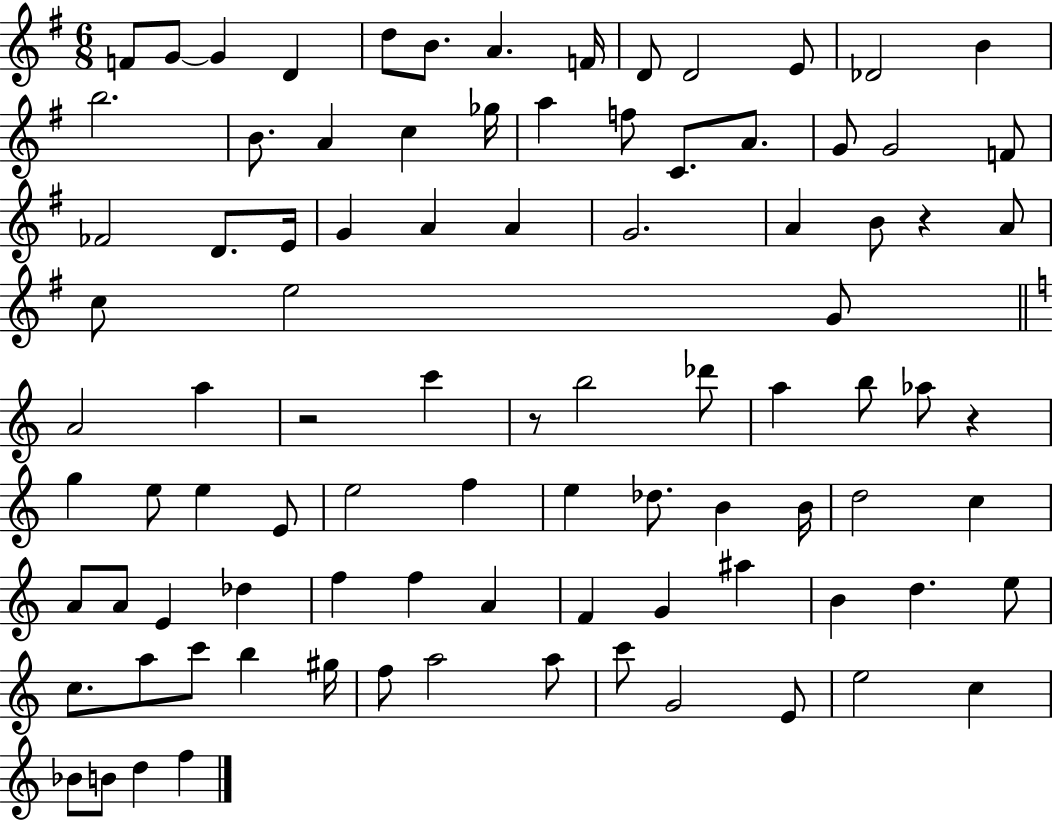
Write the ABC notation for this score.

X:1
T:
M:6/8
L:1/8
K:G
=F G- G2 D2 | d B3/2 A3 =F/2 | D D4 E | _D4 B2 |
b6 | B3/2 A2 c2 _g/2 | a2 =f C3/2 A3/2 | G G4 =F |
_F4 D3/2 E/2 | G2 A2 A2 | G6 | A2 B z2 A |
c e4 G ||
K:Am
A4 a2 | z4 c'2 | z b4 _d' | a2 b _a z2 |
g2 e e2 E | e4 f2 | e2 _d3/2 B2 B/2 | d4 c2 |
A A E2 _d2 | f2 f2 A2 | F2 G2 ^a2 | B2 d3 e |
c3/2 a c' b2 ^g/2 | f a4 a | c' G4 E | e4 c2 |
_B =B d2 f2 |]